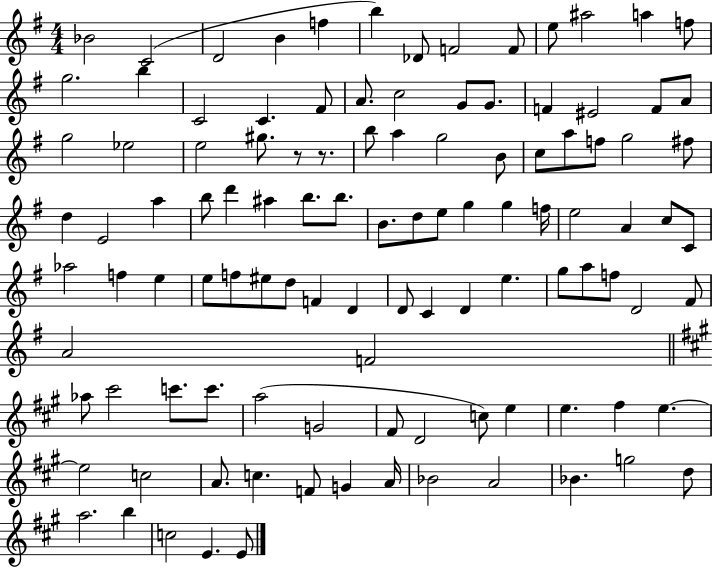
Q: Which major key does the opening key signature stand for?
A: G major